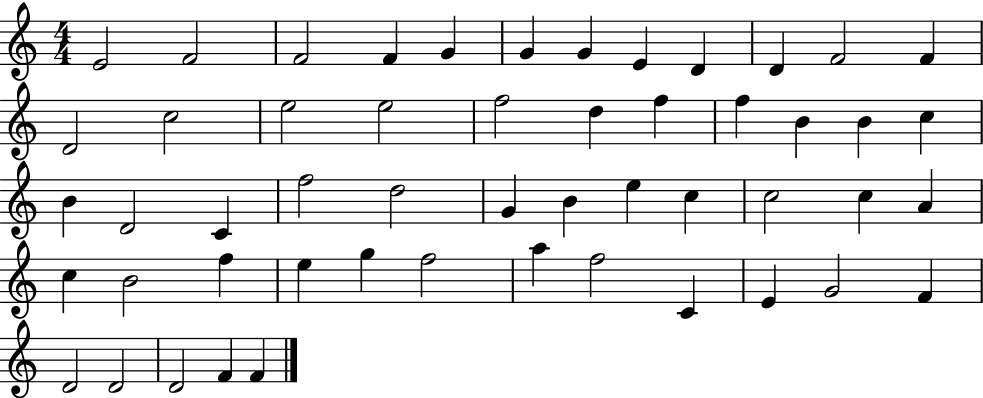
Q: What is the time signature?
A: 4/4